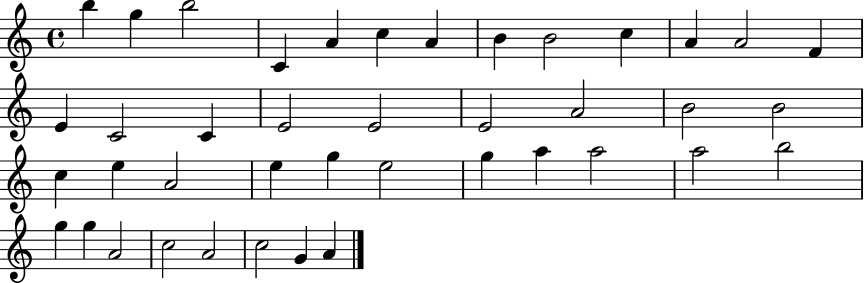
B5/q G5/q B5/h C4/q A4/q C5/q A4/q B4/q B4/h C5/q A4/q A4/h F4/q E4/q C4/h C4/q E4/h E4/h E4/h A4/h B4/h B4/h C5/q E5/q A4/h E5/q G5/q E5/h G5/q A5/q A5/h A5/h B5/h G5/q G5/q A4/h C5/h A4/h C5/h G4/q A4/q